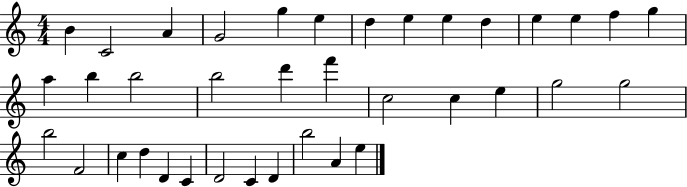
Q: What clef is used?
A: treble